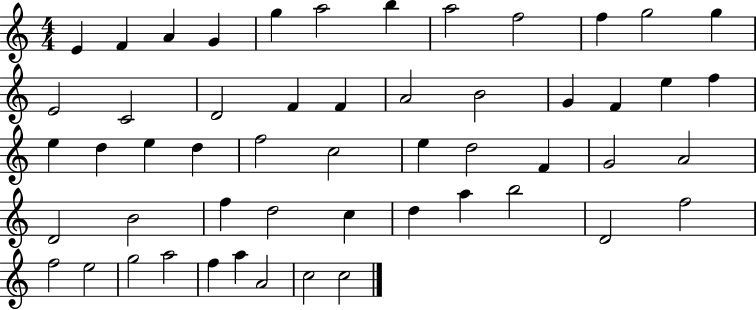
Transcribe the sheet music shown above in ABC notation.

X:1
T:
M:4/4
L:1/8
K:C
E2 F2 A2 G2 | g2 a4 b2 | a4 f4 | f2 g4 g2 |
E4 C4 | D4 F2 F2 | A4 B4 | G2 F2 e2 f2 |
e2 d2 e2 d2 | f4 c4 | e2 d4 F2 | G4 A4 |
D4 B4 | f2 d4 c2 | d2 a2 b4 | D4 f4 |
f4 e4 | g4 a4 | f2 a2 A4 | c4 c4 |]